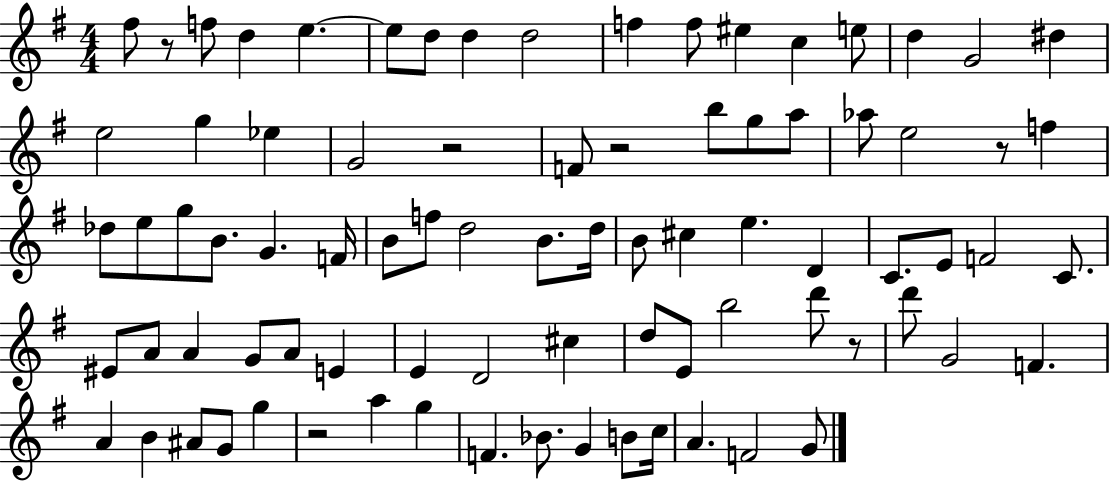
{
  \clef treble
  \numericTimeSignature
  \time 4/4
  \key g \major
  fis''8 r8 f''8 d''4 e''4.~ | e''8 d''8 d''4 d''2 | f''4 f''8 eis''4 c''4 e''8 | d''4 g'2 dis''4 | \break e''2 g''4 ees''4 | g'2 r2 | f'8 r2 b''8 g''8 a''8 | aes''8 e''2 r8 f''4 | \break des''8 e''8 g''8 b'8. g'4. f'16 | b'8 f''8 d''2 b'8. d''16 | b'8 cis''4 e''4. d'4 | c'8. e'8 f'2 c'8. | \break eis'8 a'8 a'4 g'8 a'8 e'4 | e'4 d'2 cis''4 | d''8 e'8 b''2 d'''8 r8 | d'''8 g'2 f'4. | \break a'4 b'4 ais'8 g'8 g''4 | r2 a''4 g''4 | f'4. bes'8. g'4 b'8 c''16 | a'4. f'2 g'8 | \break \bar "|."
}